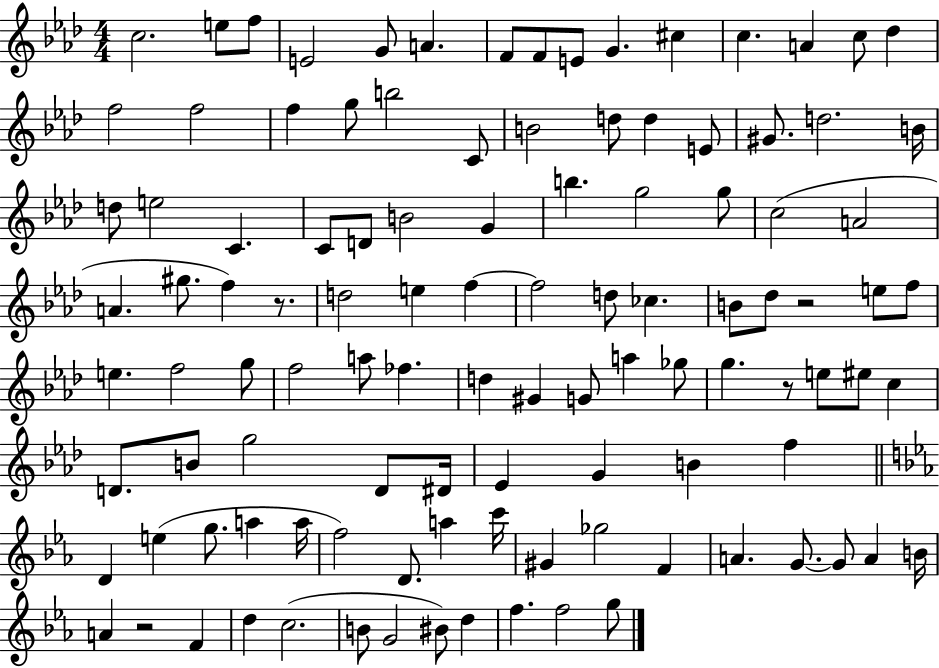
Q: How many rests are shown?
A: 4